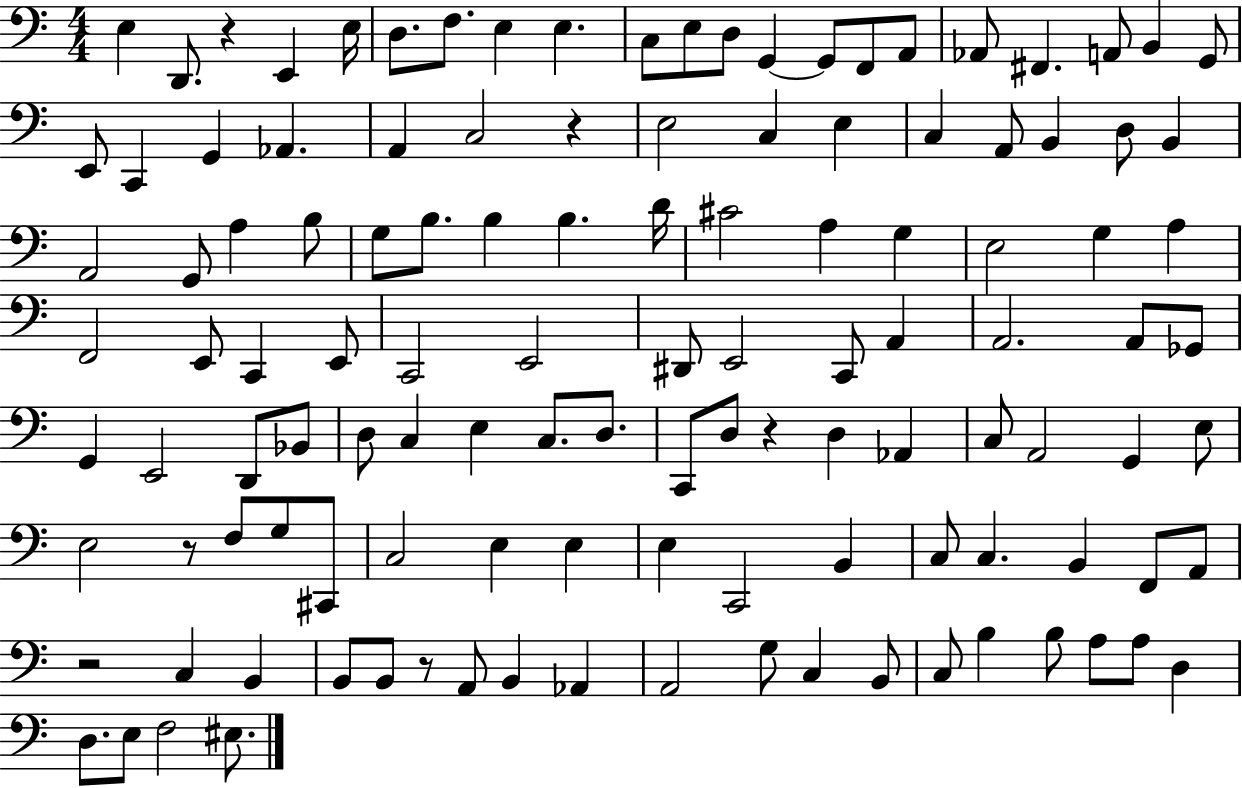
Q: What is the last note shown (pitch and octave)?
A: E#3